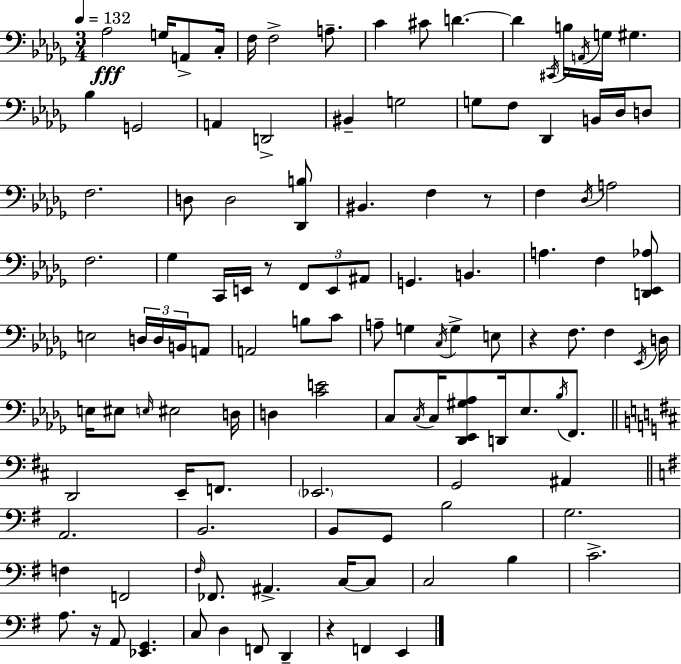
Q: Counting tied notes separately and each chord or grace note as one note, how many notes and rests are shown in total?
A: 117